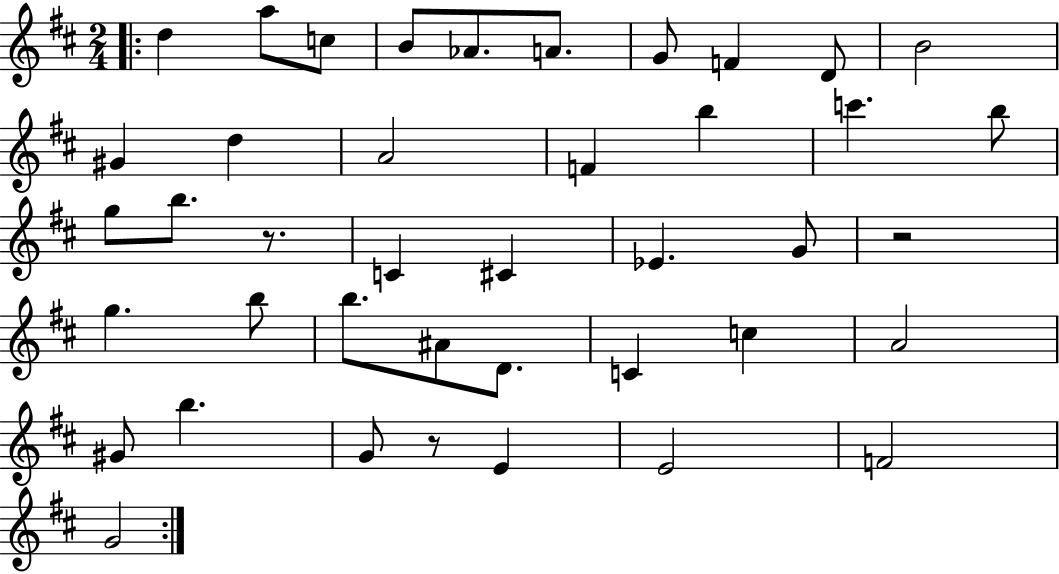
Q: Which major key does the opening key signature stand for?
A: D major